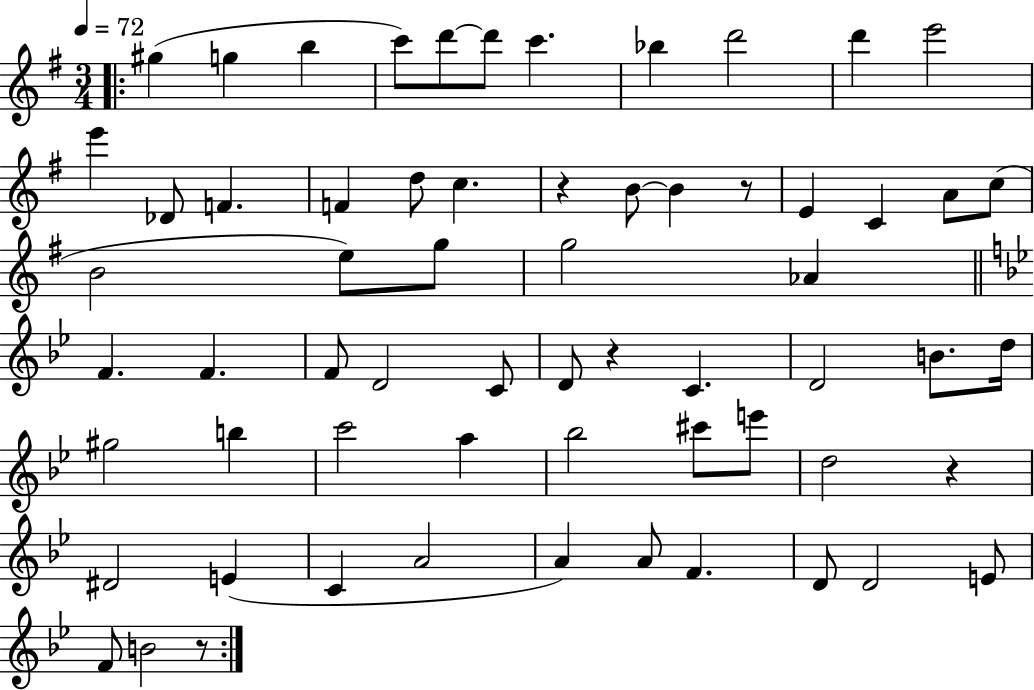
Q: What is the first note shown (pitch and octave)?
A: G#5